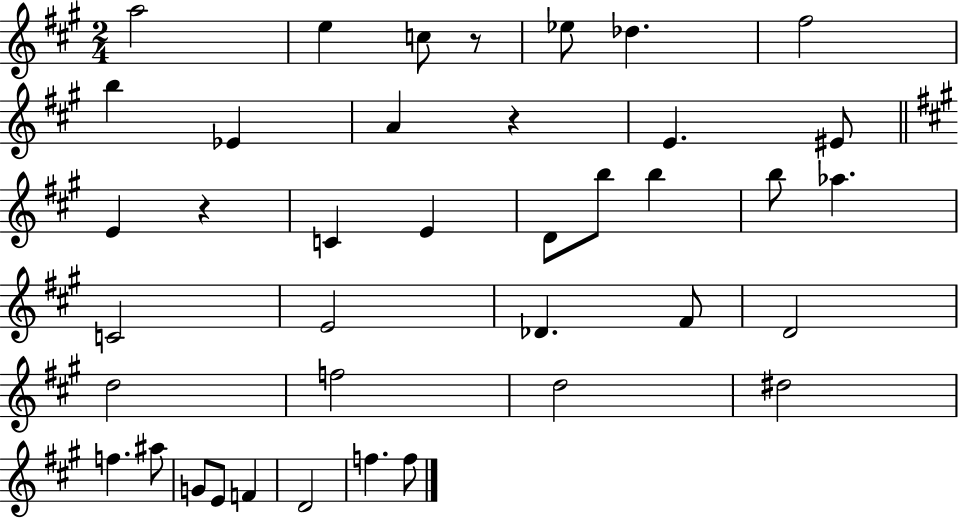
A5/h E5/q C5/e R/e Eb5/e Db5/q. F#5/h B5/q Eb4/q A4/q R/q E4/q. E#4/e E4/q R/q C4/q E4/q D4/e B5/e B5/q B5/e Ab5/q. C4/h E4/h Db4/q. F#4/e D4/h D5/h F5/h D5/h D#5/h F5/q. A#5/e G4/e E4/e F4/q D4/h F5/q. F5/e